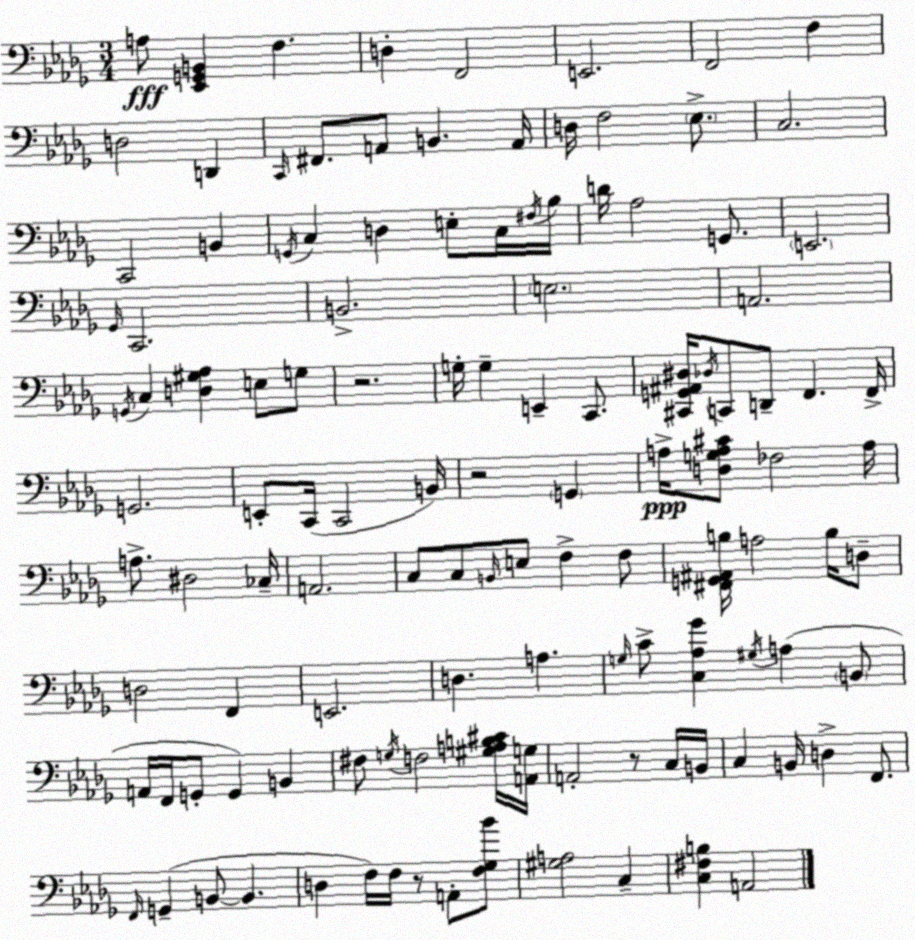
X:1
T:
M:3/4
L:1/8
K:Bbm clef=bass
!fff!=A, [E,,=G,,=B,,]2 F,3 | .=D,2 F,,4 | =E,,6 | F,,4 F,2 |
=D,4 =D,,2 | {C,,/2} ^F,,3/2 =A,, =B,,3 =A,,/2 | =D,/2 F,4 !accent!E,3/2 | C,6 |
C,,4 =B,,2 | {/=G,,/2} C,2 =D,2 .=E, C,/2 {/^F,/2} B,/2 | =D/2 A,4 =G,,3/2 | =E,,6 |
{G,,/2} C,,6 | !accent!=B,,6 | =E,6 | =A,,6 |
{/=G,,/2} C,2 [=D,^G,A,]2 =E, =G, | z6 | .=G,/2 !tenuto!=G,2 !tenuto!=E,,2 C,,3/2 | [^C,,=G,,^A,,^D,]/2 {/_D,/2} =C,, !tenuto!=D,, F,,3 !accent!F,,/2 |
=G,,6 | .=E,, (C,,/2 C,,4 =B,,/2) | z4 =G,,2 | !ppp!!accent!=A,/2 [=D,=G,=A,^C] _F,4 =A,/2 |
!accent!=A,3/2 ^D,4 !tenuto!_C,/2 | =A,,6 | C, C, {=B,,/2} =E, !accent!F,2 F, | [^F,,=G,,^A,,=B,]/2 =A,4 =B,/2 !tenuto!=D, |
=D,4 F,,2 | =E,,6 | =D,3 =A,3 | {=G,/2} !accent!C [C,A,_G]2 {/^G,/2} (=A,2 =B,, |
=A,,/2 F,,/2 .=G,, =G,,2) =B,,2 | ^F, {/=G,/2} =F,4 [^G,=A,=B,^C]/2 [=A,,=G,]/2 | .=A,,4 z C,/2 =B,,/2 | C,2 =B,,/2 !accent!=D,2 F,,3/2 |
{F,,/2} (!tenuto!=G,,2 =B,,- =B,,3 | =D,2 F,/2) F,/2 z .=A,, [F,G,B] | [^G,=A,]4 !tenuto!C,2 | [C,^F,=B,]2 =A,,4 |]